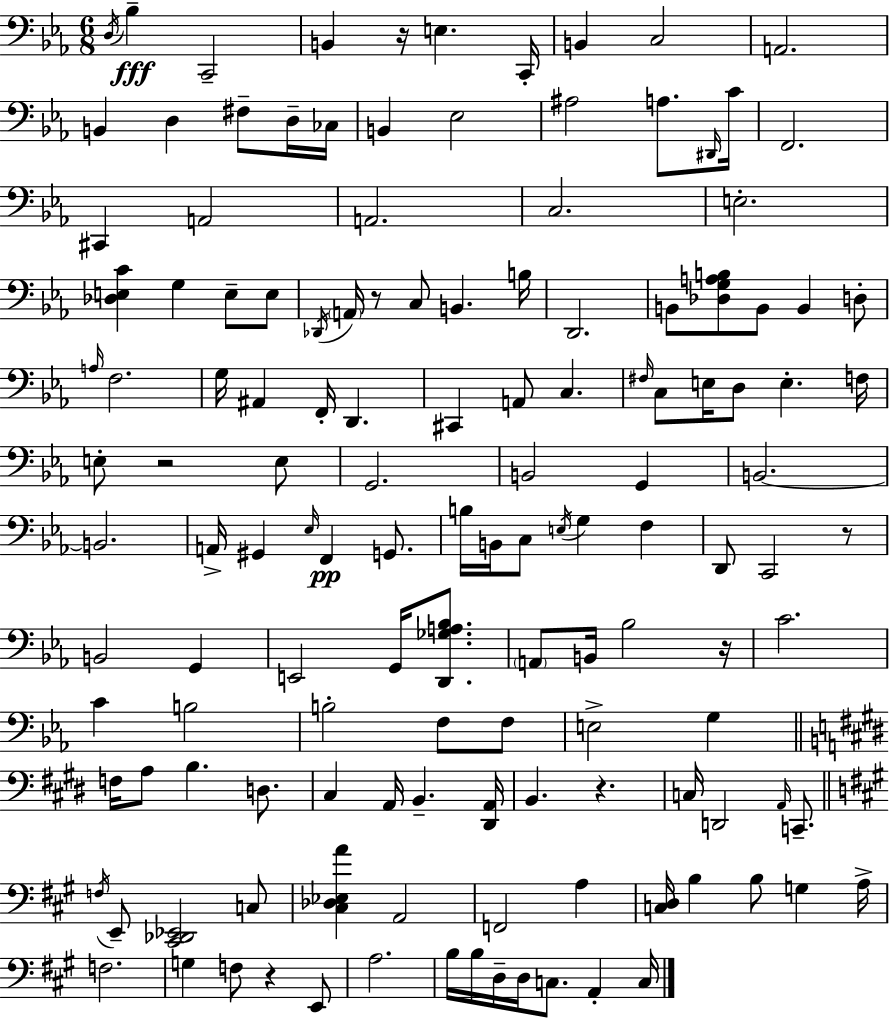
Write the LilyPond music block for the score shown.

{
  \clef bass
  \numericTimeSignature
  \time 6/8
  \key c \minor
  \acciaccatura { d16 }\fff bes4-- c,2-- | b,4 r16 e4. c,16-. | b,4 c2 | a,2. | \break b,4 d4 fis8-- d16-- ces16 | b,4 ees2 | ais2 a8. \grace { dis,16 } c'16 | f,2. | \break cis,4 a,2 | a,2. | c2. | e2.-. | \break <des e c'>4 g4 e8-- e8 | \acciaccatura { des,16 } \parenthesize a,16 r8 c8 b,4. b16 | d,2. | b,8 <des g a b>8 b,8 b,4 d8-. | \break \grace { a16 } f2. | g16 ais,4 f,16-. d,4. | cis,4 a,8 c4. | \grace { fis16 } c8 e16 d8 e4.-. f16 | \break e8-. r2 e8 | g,2. | b,2 g,4 | b,2.~ | \break b,2. | a,16-> gis,4 \grace { ees16 }\pp f,4 g,8. | b16 b,16 c8 \acciaccatura { e16 } g4 f4 | d,8 c,2 r8 | \break b,2 g,4 | e,2 g,16 <d, ges a bes>8. | \parenthesize a,8 b,16 bes2 r16 | c'2. | \break c'4 b2 | b2-. f8 f8 | e2-> g4 | \bar "||" \break \key e \major f16 a8 b4. d8. | cis4 a,16 b,4.-- <dis, a,>16 | b,4. r4. | c16 d,2 \grace { a,16 } c,8.-- | \break \bar "||" \break \key a \major \acciaccatura { f16 } e,8-- <cis, des, ees,>2 c8 | <cis des ees a'>4 a,2 | f,2 a4 | <c d>16 b4 b8 g4 a16-> | \break f2. | g4 f8 r4 e,8 | a2. | b16 b16 d16-- d16 c8. a,4-. c16 | \break \bar "|."
}